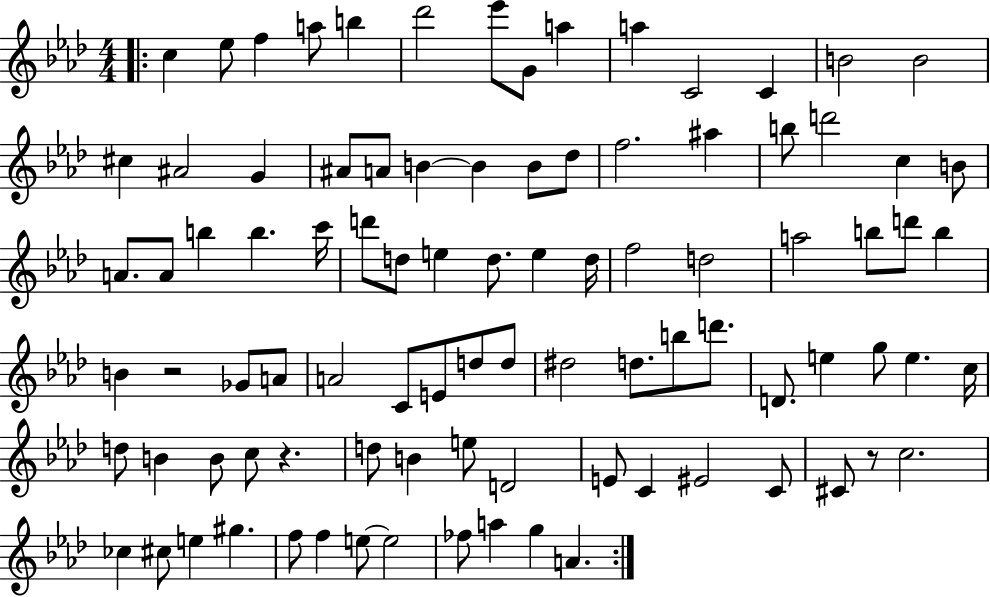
X:1
T:
M:4/4
L:1/8
K:Ab
|: c2 e f2 =a =b2 | d'4 e' G =a2 | =a2 C4 C2 | =B4 =B4 |
^c2 ^A4 G2 | ^A =A =B2- =B2 =B d | f6 ^a2 | =b =d'4 c2 =B |
=A3/2 =A =b2 =b3 c'/2 | =d' =d =e2 =d3/2 =e2 =d/2 | f4 =d4 | =a4 =b =d' =b2 |
=B2 z4 _G =A | =A4 C =E =d =d | ^d4 =d3/2 =b =d'3/2 | =D3/2 =e2 g =e3 c/2 |
=d =B2 =B c z3 | =d =B2 =e =D4 | =E C2 ^E4 C | ^C z =c6 |
_c2 ^c =e2 ^g3 | f f2 =e- =e4 | _f =a2 g2 =A3 :|